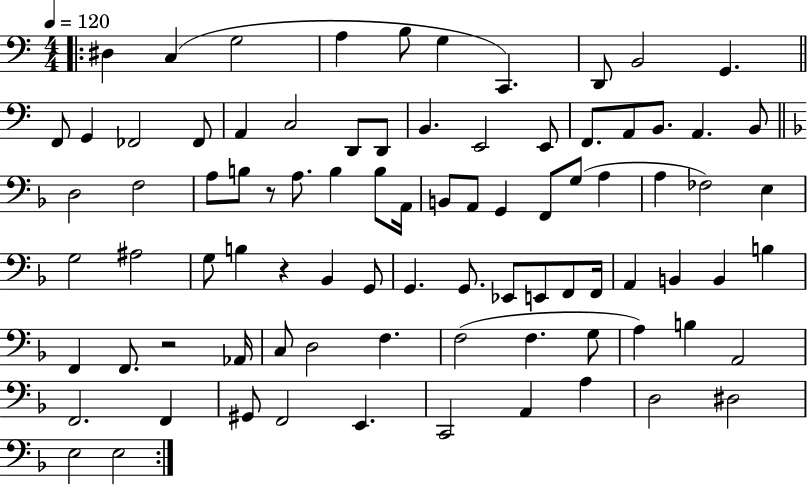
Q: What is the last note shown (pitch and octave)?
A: E3